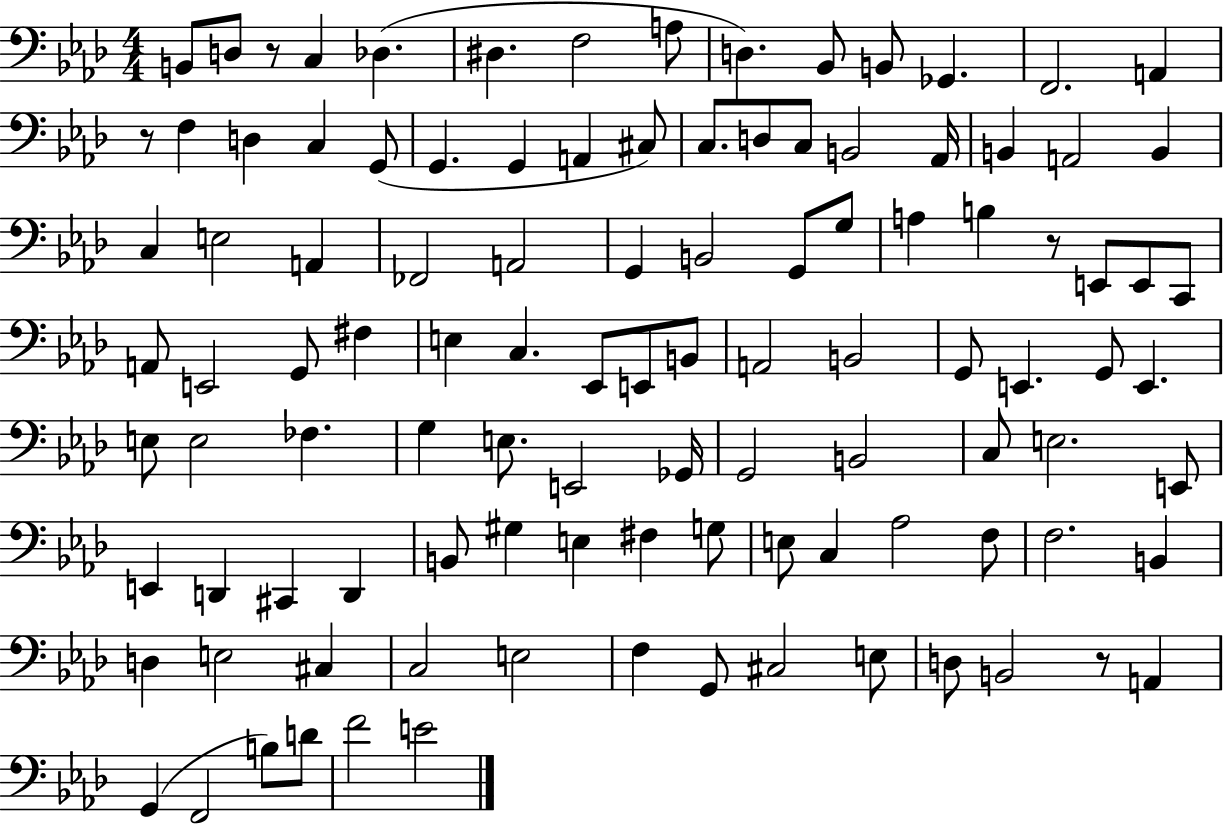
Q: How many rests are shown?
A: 4